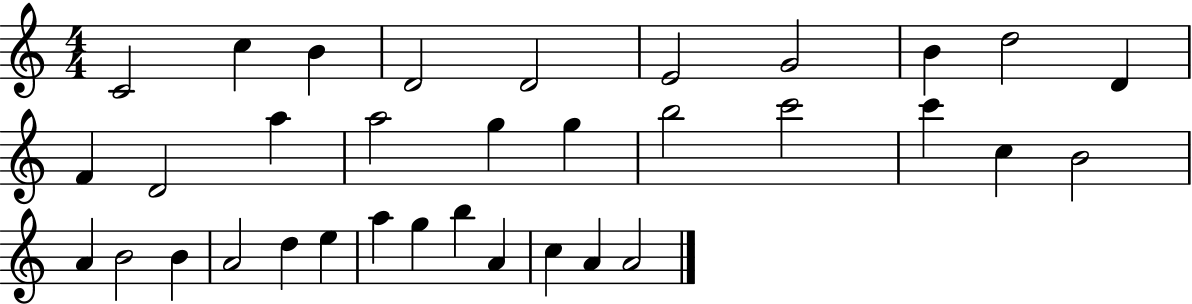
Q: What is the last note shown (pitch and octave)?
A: A4